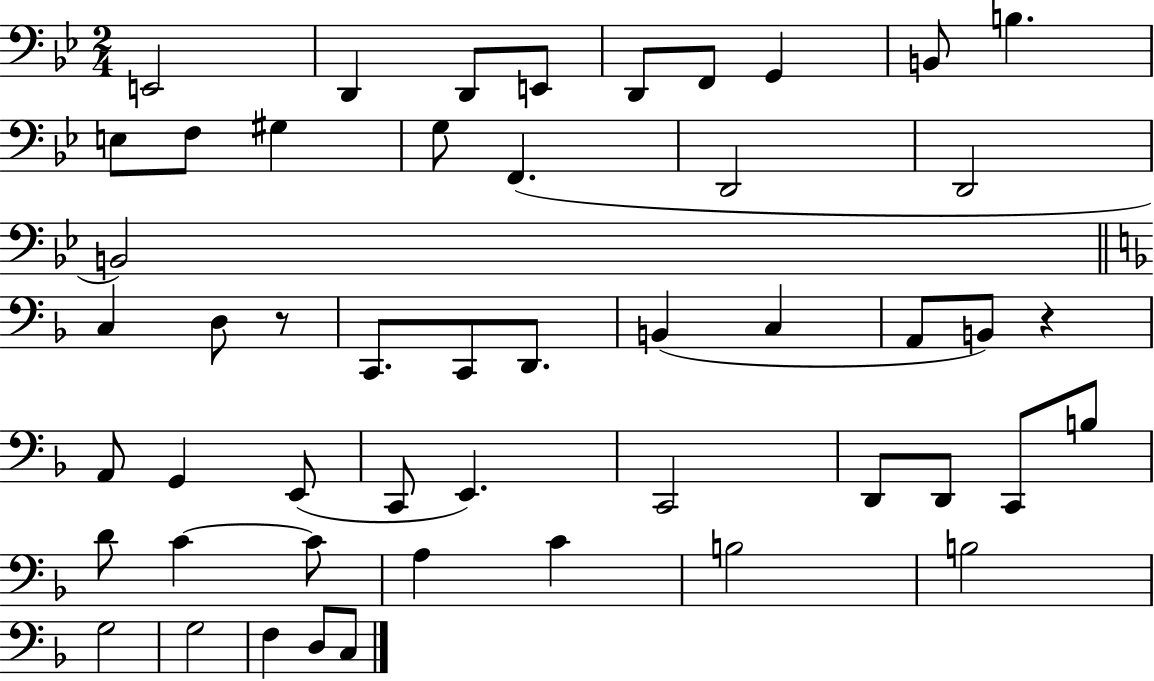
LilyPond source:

{
  \clef bass
  \numericTimeSignature
  \time 2/4
  \key bes \major
  e,2 | d,4 d,8 e,8 | d,8 f,8 g,4 | b,8 b4. | \break e8 f8 gis4 | g8 f,4.( | d,2 | d,2 | \break b,2) | \bar "||" \break \key f \major c4 d8 r8 | c,8. c,8 d,8. | b,4( c4 | a,8 b,8) r4 | \break a,8 g,4 e,8( | c,8 e,4.) | c,2 | d,8 d,8 c,8 b8 | \break d'8 c'4~ c'8 | a4 c'4 | b2 | b2 | \break g2 | g2 | f4 d8 c8 | \bar "|."
}